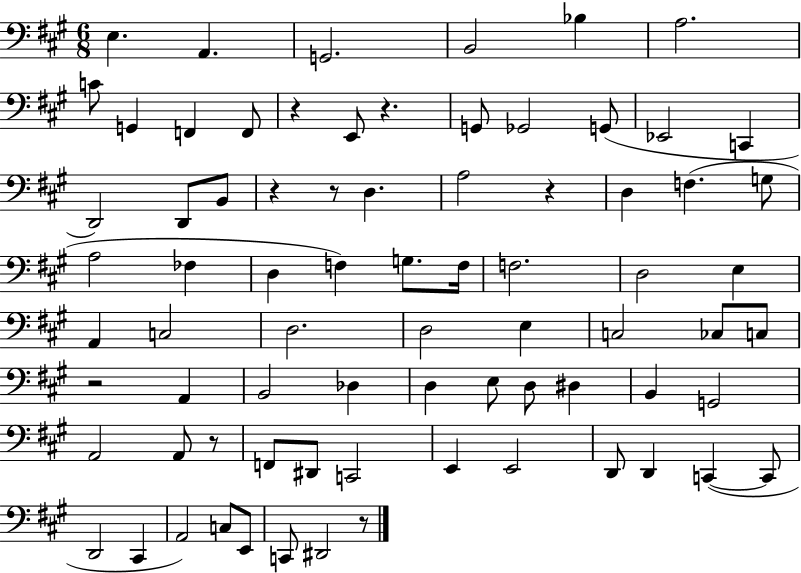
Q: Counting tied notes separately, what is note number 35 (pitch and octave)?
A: C3